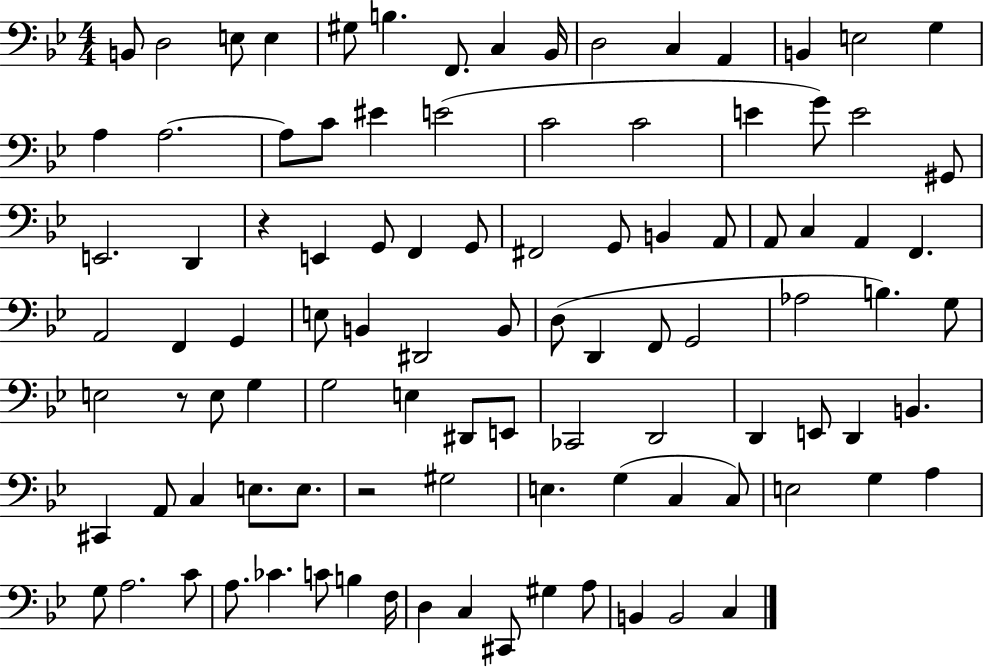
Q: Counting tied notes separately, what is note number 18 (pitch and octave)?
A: A3